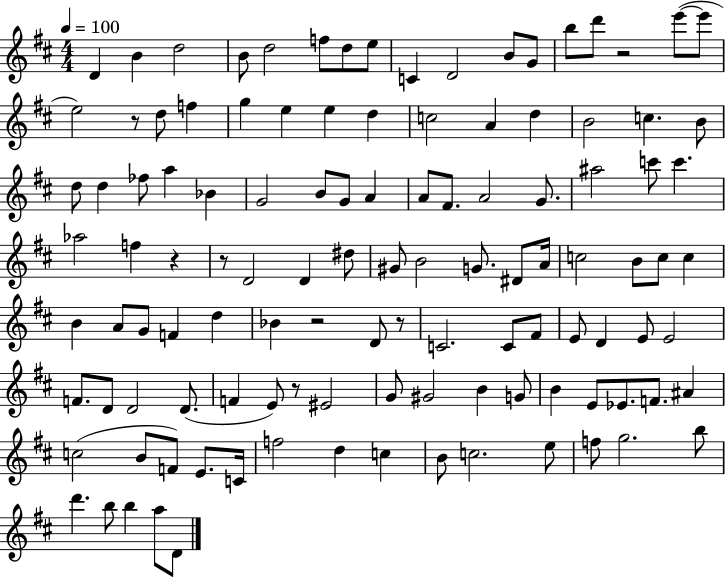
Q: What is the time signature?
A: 4/4